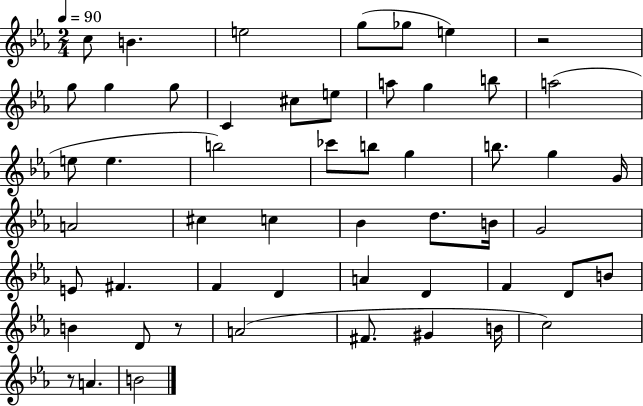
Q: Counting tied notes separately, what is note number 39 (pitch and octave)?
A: F4